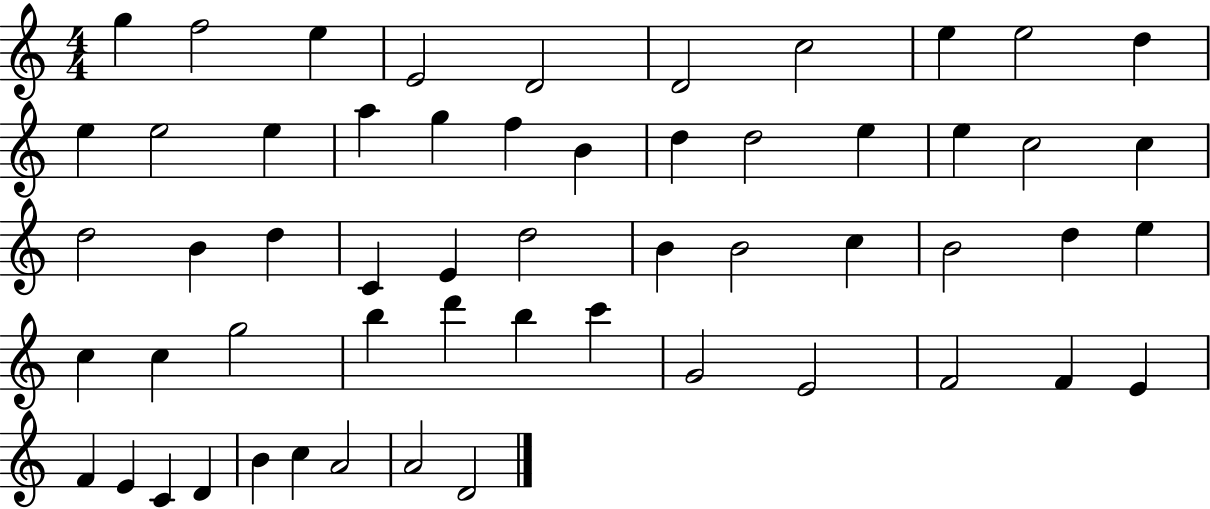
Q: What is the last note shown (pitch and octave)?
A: D4